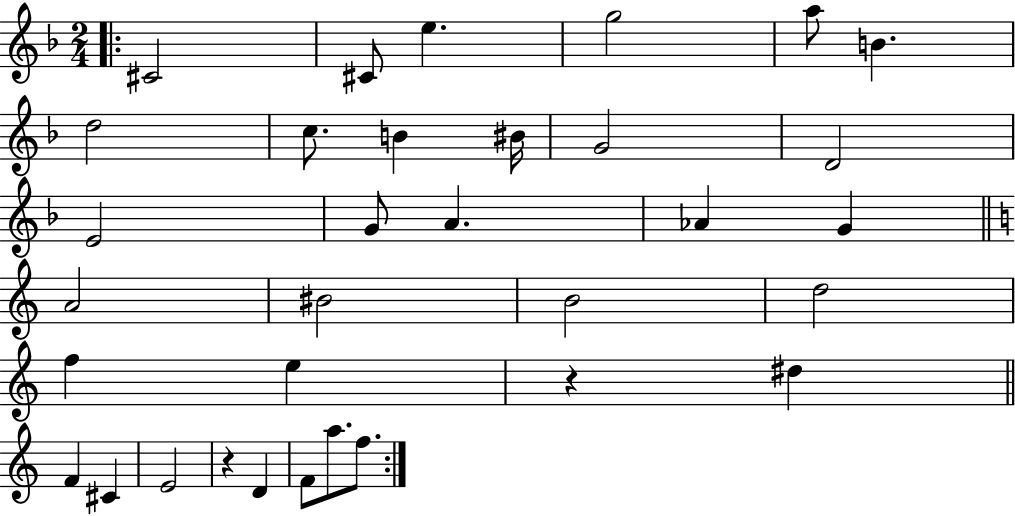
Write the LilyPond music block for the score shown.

{
  \clef treble
  \numericTimeSignature
  \time 2/4
  \key f \major
  \repeat volta 2 { \bar ".|:" cis'2 | cis'8 e''4. | g''2 | a''8 b'4. | \break d''2 | c''8. b'4 bis'16 | g'2 | d'2 | \break e'2 | g'8 a'4. | aes'4 g'4 | \bar "||" \break \key a \minor a'2 | bis'2 | b'2 | d''2 | \break f''4 e''4 | r4 dis''4 | \bar "||" \break \key c \major f'4 cis'4 | e'2 | r4 d'4 | f'8 a''8. f''8. | \break }
}